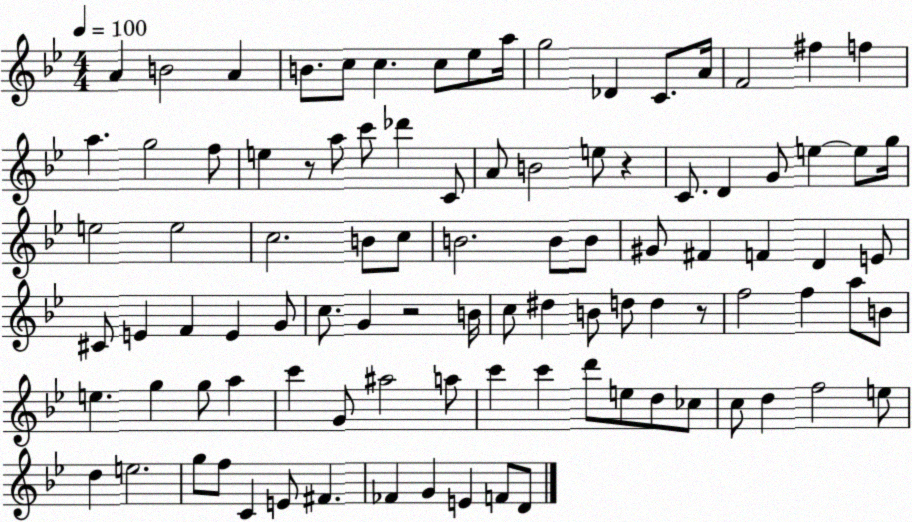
X:1
T:
M:4/4
L:1/8
Q:1/4=100
K:Bb
A2 =B4 A2 | =B3/2 c c3 c e a/2 | g4 _D2 C3/2 A/2 | F4 ^f2 =f2 |
a3 g4 f | =e2 z a c' _d'2 C | A =B4 =e z2 | C3/2 D2 G =e2- =e g/2 |
=e4 =e4 | c6 =B c | =B6 =B =B | ^G ^F2 =F2 D2 =E |
^C =E2 F2 =E2 G | c3/2 G2 z4 =B/2 | c ^d2 =B =d =d2 z | f4 f2 a =B |
=e3 g2 g a2 | c'2 G ^a4 =a | c'2 c'2 d' =e d _c | c d2 f4 =e |
d2 =e6 | g f C2 =E ^F3 | _F2 G2 =E2 =F D |]